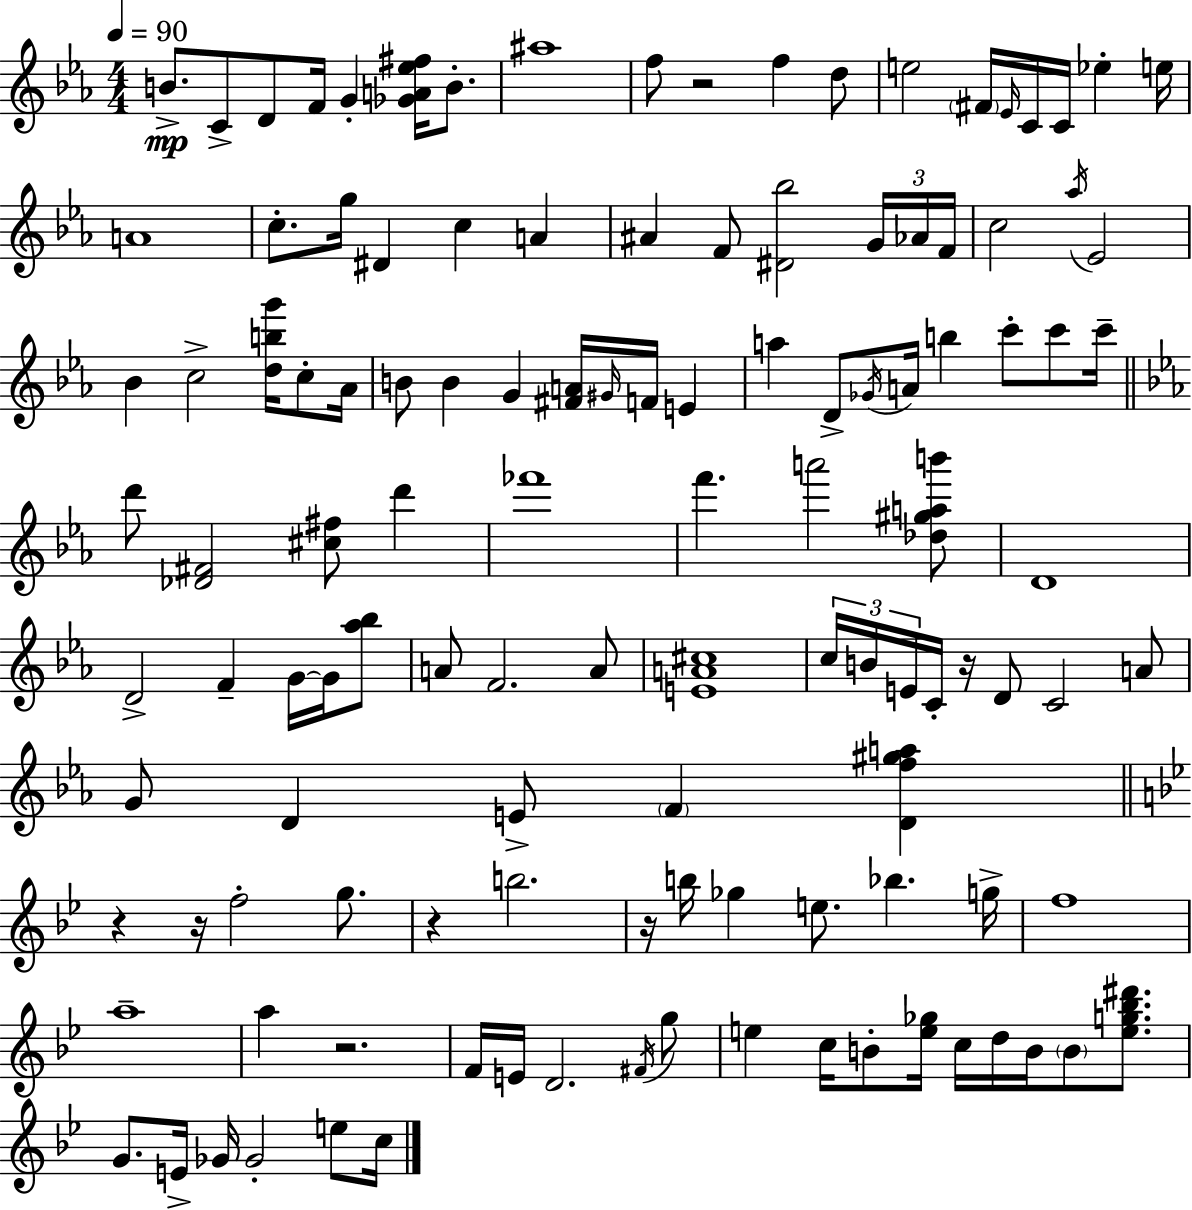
B4/e. C4/e D4/e F4/s G4/q [Gb4,A4,Eb5,F#5]/s B4/e. A#5/w F5/e R/h F5/q D5/e E5/h F#4/s {Eb4/s} C4/s C4/s Eb5/q E5/s A4/w C5/e. G5/s D#4/q C5/q A4/q A#4/q F4/e [D#4,Bb5]/h 3(G4/s Ab4/s F4/s) C5/h {Ab5/s} Eb4/h Bb4/q C5/h [D5,B5,G6]/s C5/e Ab4/s B4/e B4/q G4/q [F#4,A4]/s {G#4/s} F4/s E4/q A5/q D4/e {Gb4/s} A4/s B5/q C6/e C6/e C6/s D6/e [Db4,F#4]/h [C#5,F#5]/e D6/q Fb6/w F6/q. A6/h [Db5,G#5,A5,B6]/e D4/w D4/h F4/q G4/s G4/s [Ab5,Bb5]/e A4/e F4/h. A4/e [E4,A4,C#5]/w 3(C5/s B4/s E4/s) C4/s R/s D4/e C4/h A4/e G4/e D4/q E4/e F4/q [D4,F5,G#5,A5]/q R/q R/s F5/h G5/e. R/q B5/h. R/s B5/s Gb5/q E5/e. Bb5/q. G5/s F5/w A5/w A5/q R/h. F4/s E4/s D4/h. {F#4/s} G5/e E5/q C5/s B4/e [E5,Gb5]/s C5/s D5/s B4/s B4/e [E5,G5,Bb5,D#6]/e. G4/e. E4/s Gb4/s Gb4/h E5/e C5/s